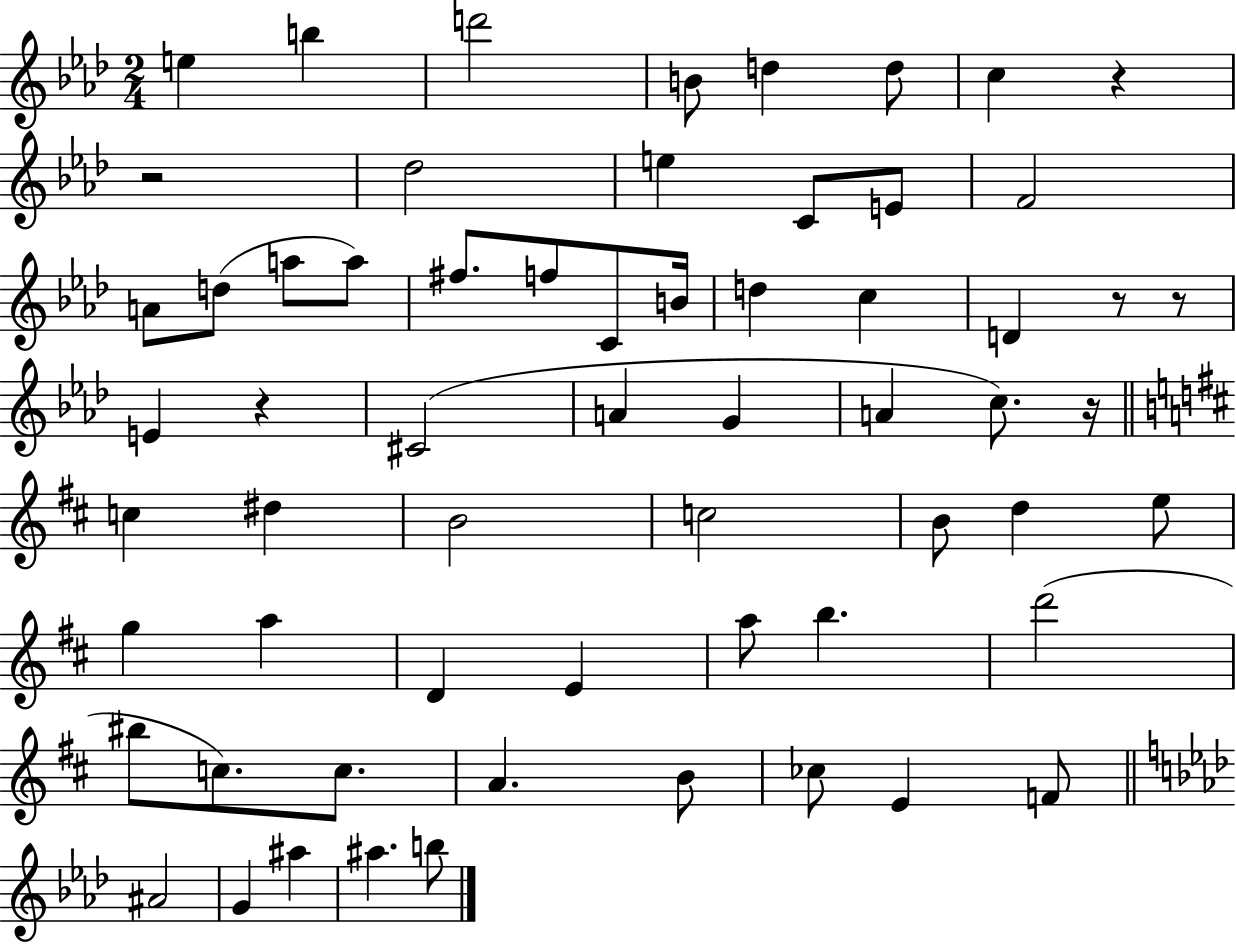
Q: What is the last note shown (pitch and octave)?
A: B5